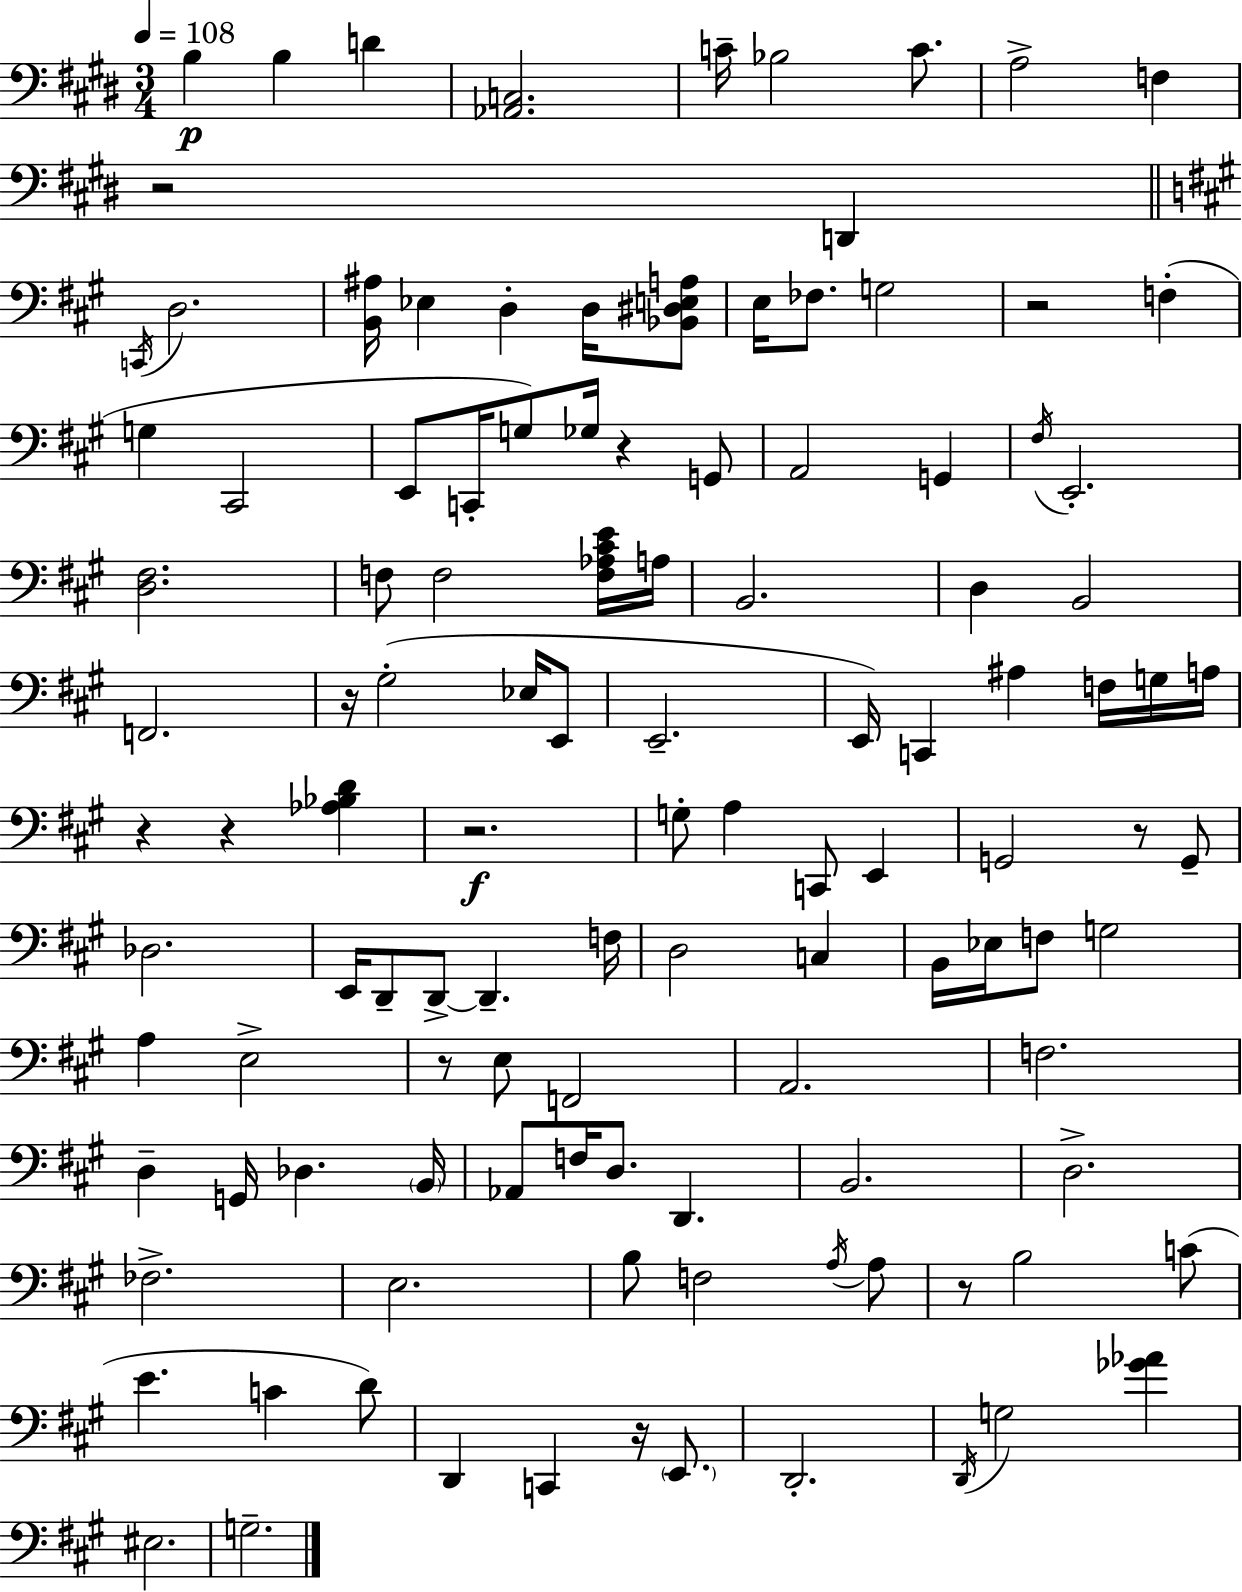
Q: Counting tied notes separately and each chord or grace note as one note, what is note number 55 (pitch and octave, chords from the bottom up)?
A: C2